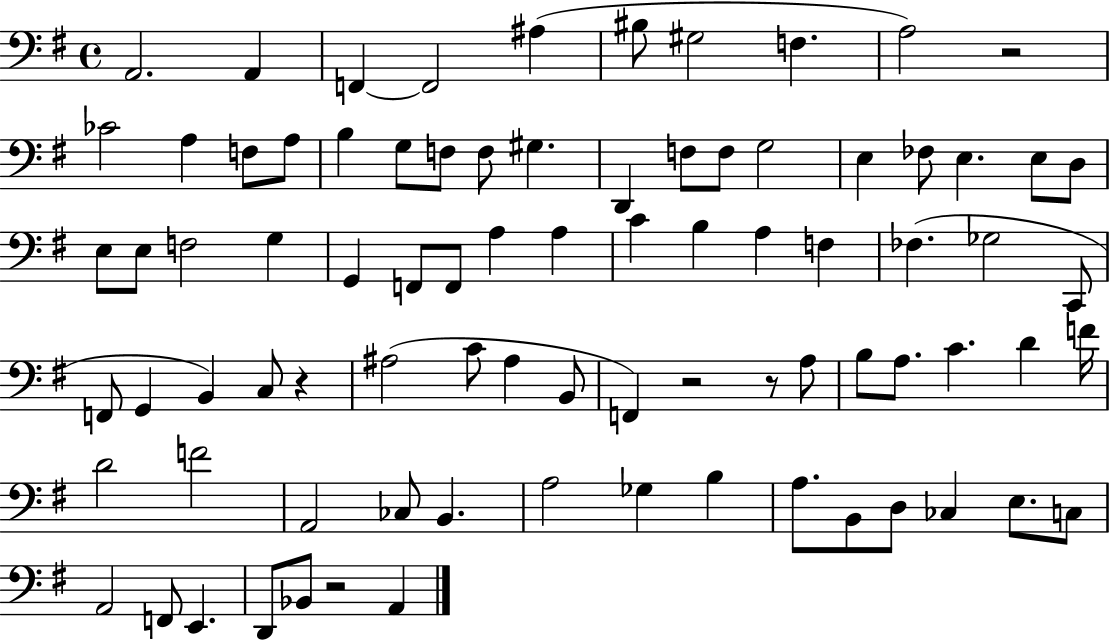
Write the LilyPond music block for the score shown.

{
  \clef bass
  \time 4/4
  \defaultTimeSignature
  \key g \major
  a,2. a,4 | f,4~ f,2 ais4( | bis8 gis2 f4. | a2) r2 | \break ces'2 a4 f8 a8 | b4 g8 f8 f8 gis4. | d,4 f8 f8 g2 | e4 fes8 e4. e8 d8 | \break e8 e8 f2 g4 | g,4 f,8 f,8 a4 a4 | c'4 b4 a4 f4 | fes4.( ges2 c,8 | \break f,8 g,4 b,4) c8 r4 | ais2( c'8 ais4 b,8 | f,4) r2 r8 a8 | b8 a8. c'4. d'4 f'16 | \break d'2 f'2 | a,2 ces8 b,4. | a2 ges4 b4 | a8. b,8 d8 ces4 e8. c8 | \break a,2 f,8 e,4. | d,8 bes,8 r2 a,4 | \bar "|."
}